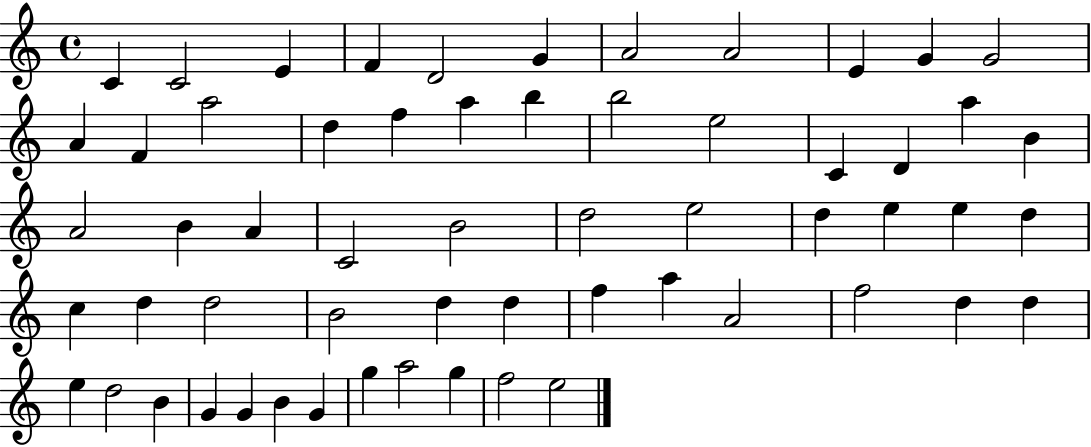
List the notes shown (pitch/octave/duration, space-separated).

C4/q C4/h E4/q F4/q D4/h G4/q A4/h A4/h E4/q G4/q G4/h A4/q F4/q A5/h D5/q F5/q A5/q B5/q B5/h E5/h C4/q D4/q A5/q B4/q A4/h B4/q A4/q C4/h B4/h D5/h E5/h D5/q E5/q E5/q D5/q C5/q D5/q D5/h B4/h D5/q D5/q F5/q A5/q A4/h F5/h D5/q D5/q E5/q D5/h B4/q G4/q G4/q B4/q G4/q G5/q A5/h G5/q F5/h E5/h